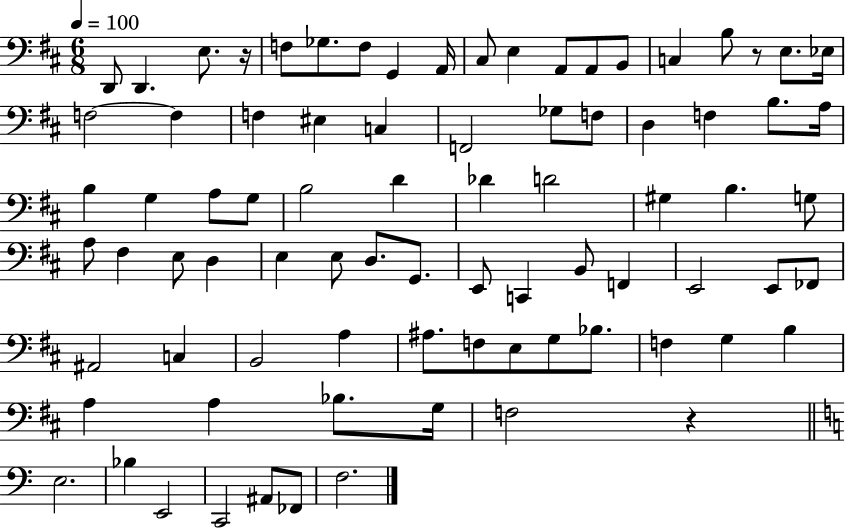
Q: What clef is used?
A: bass